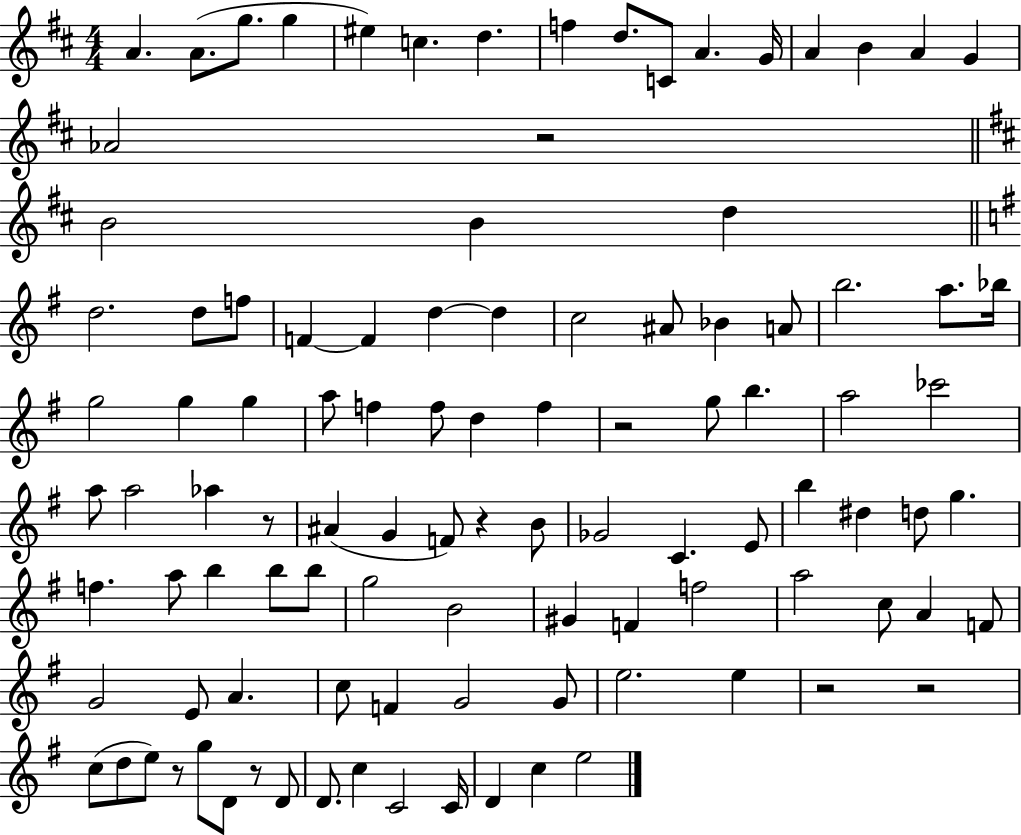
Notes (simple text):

A4/q. A4/e. G5/e. G5/q E#5/q C5/q. D5/q. F5/q D5/e. C4/e A4/q. G4/s A4/q B4/q A4/q G4/q Ab4/h R/h B4/h B4/q D5/q D5/h. D5/e F5/e F4/q F4/q D5/q D5/q C5/h A#4/e Bb4/q A4/e B5/h. A5/e. Bb5/s G5/h G5/q G5/q A5/e F5/q F5/e D5/q F5/q R/h G5/e B5/q. A5/h Cb6/h A5/e A5/h Ab5/q R/e A#4/q G4/q F4/e R/q B4/e Gb4/h C4/q. E4/e B5/q D#5/q D5/e G5/q. F5/q. A5/e B5/q B5/e B5/e G5/h B4/h G#4/q F4/q F5/h A5/h C5/e A4/q F4/e G4/h E4/e A4/q. C5/e F4/q G4/h G4/e E5/h. E5/q R/h R/h C5/e D5/e E5/e R/e G5/e D4/e R/e D4/e D4/e. C5/q C4/h C4/s D4/q C5/q E5/h